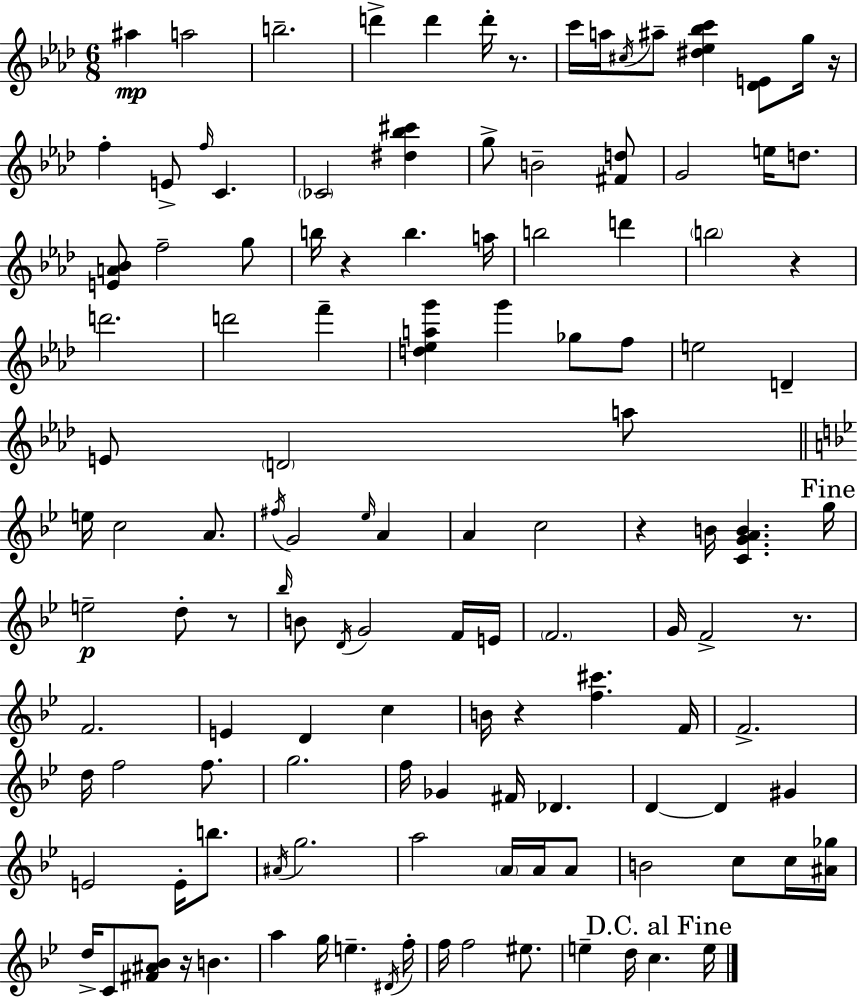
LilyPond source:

{
  \clef treble
  \numericTimeSignature
  \time 6/8
  \key aes \major
  ais''4\mp a''2 | b''2.-- | d'''4-> d'''4 d'''16-. r8. | c'''16 a''16 \acciaccatura { cis''16 } ais''8-- <dis'' ees'' bes'' c'''>4 <des' e'>8 g''16 r16 | \break f''4-. e'8-> \grace { f''16 } c'4. | \parenthesize ces'2 <dis'' bes'' cis'''>4 | g''8-> b'2-- <fis' d''>8 | g'2 e''16 d''8. | \break <e' a' bes'>8 f''2-- g''8 | b''16 r4 b''4. a''16 | b''2 d'''4 | \parenthesize b''2 r4 | \break d'''2. | d'''2 f'''4-- | <d'' ees'' a'' g'''>4 g'''4 ges''8 f''8 | e''2 d'4-- | \break e'8 \parenthesize d'2 a''8 | \bar "||" \break \key bes \major e''16 c''2 a'8. | \acciaccatura { fis''16 } g'2 \grace { ees''16 } a'4 | a'4 c''2 | r4 b'16 <c' g' a' b'>4. g''16 | \break \once \override Score.RehearsalMark.break-visibility = #begin-of-line-invisible \once \override Score.RehearsalMark.self-alignment-X = #RIGHT \mark "Fine" e''2--\p d''8-. r8 | \grace { bes''16 } b'8 \acciaccatura { d'16 } g'2 f'16 e'16 | \parenthesize f'2. | g'16 f'2-> r8. | \break f'2. | e'4 d'4 c''4 | b'16 r4 <f'' cis'''>4. f'16 | f'2.-> | \break d''16 f''2 f''8. | g''2. | f''16 ges'4 fis'16 des'4. | d'4~ d'4 gis'4 | \break e'2 e'16-. b''8. | \acciaccatura { ais'16 } g''2. | a''2 \parenthesize a'16 a'16 a'8 | b'2 c''8 c''16 <ais' ges''>16 | \break d''16-> c'8 <fis' ais' bes'>8 r16 b'4. | a''4 g''16 e''4.-- \acciaccatura { dis'16 } f''16-. | f''16 f''2 eis''8. | e''4-- d''16 c''4. e''16 | \break \once \override Score.RehearsalMark.break-visibility = #begin-of-line-invisible \once \override Score.RehearsalMark.self-alignment-X = #RIGHT \mark "D.C. al Fine" \bar "|."
}